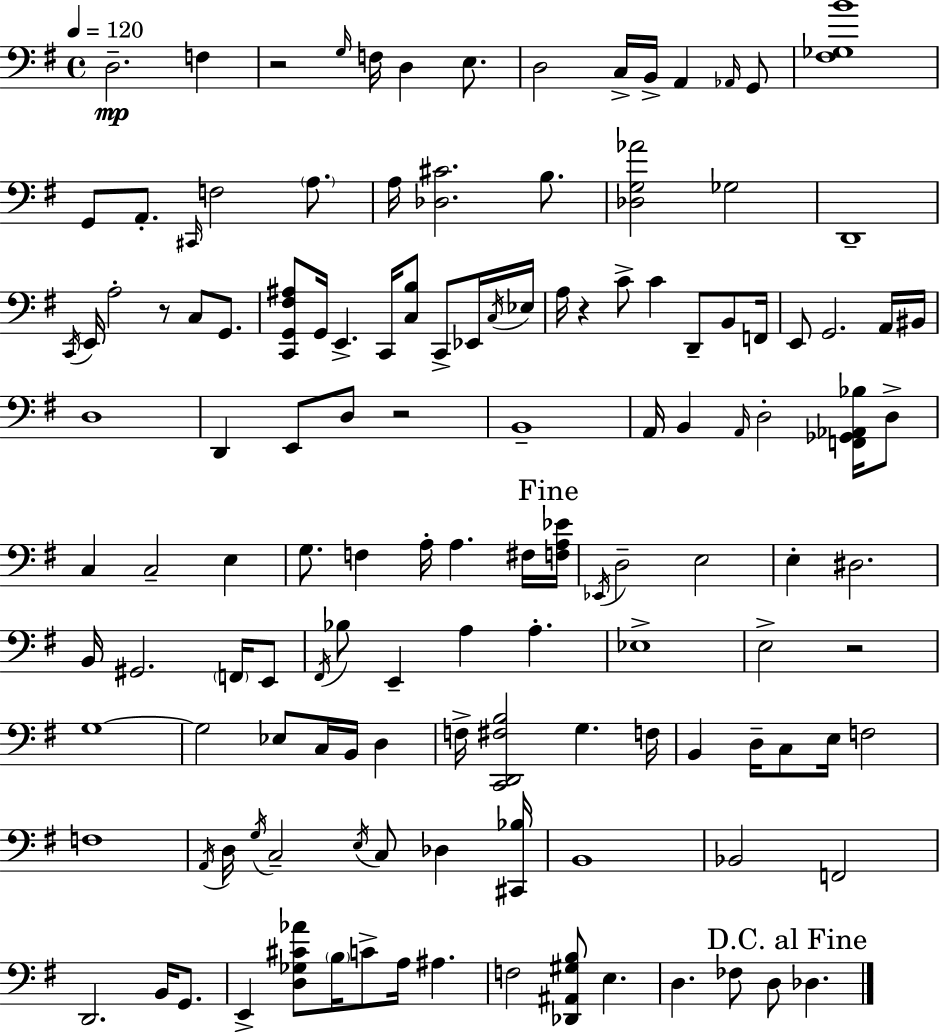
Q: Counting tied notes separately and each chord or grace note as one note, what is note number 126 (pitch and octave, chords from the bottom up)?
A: D3